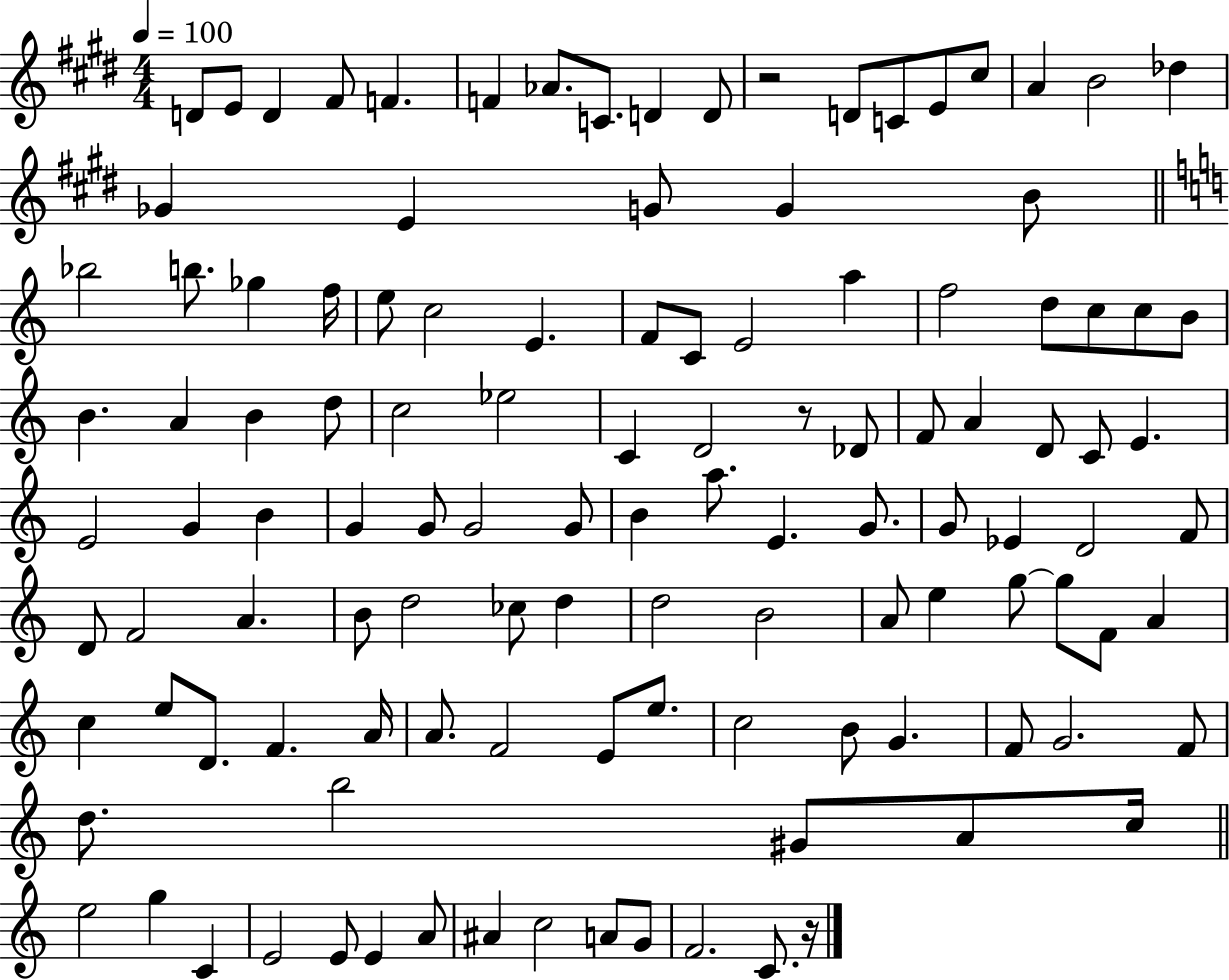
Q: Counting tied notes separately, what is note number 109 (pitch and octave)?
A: A4